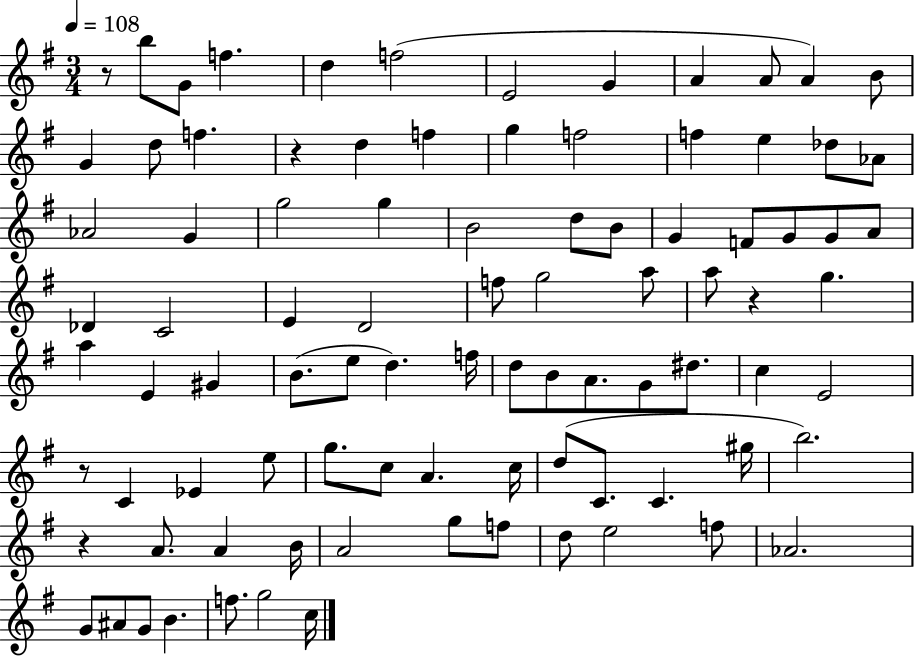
X:1
T:
M:3/4
L:1/8
Q:1/4=108
K:G
z b G =f3 | d2 (=f4 | E4 G2 | A2 A A2) B |
G2 d =f3 | z2 d2 =f2 | g2 =f4 | =f2 e2 _d _A |
_A4 G2 | g4 g2 | B4 d B | G2 =F G G A |
_D2 C4 | E2 D4 | =f g4 a | a z2 g3 |
a2 E2 ^G2 | (B3/2 e d3) =f/2 | d B A3/2 G ^d3/2 | c2 E4 |
z C2 _E2 =e | g3/2 c A3 c/2 | (d C3/2 C3 ^g/2 | b6) |
z2 A3/2 A2 B/2 | A4 g =f | d e4 =f | _A6 |
G ^A G B3 | =f3/2 g4 c/2 |]